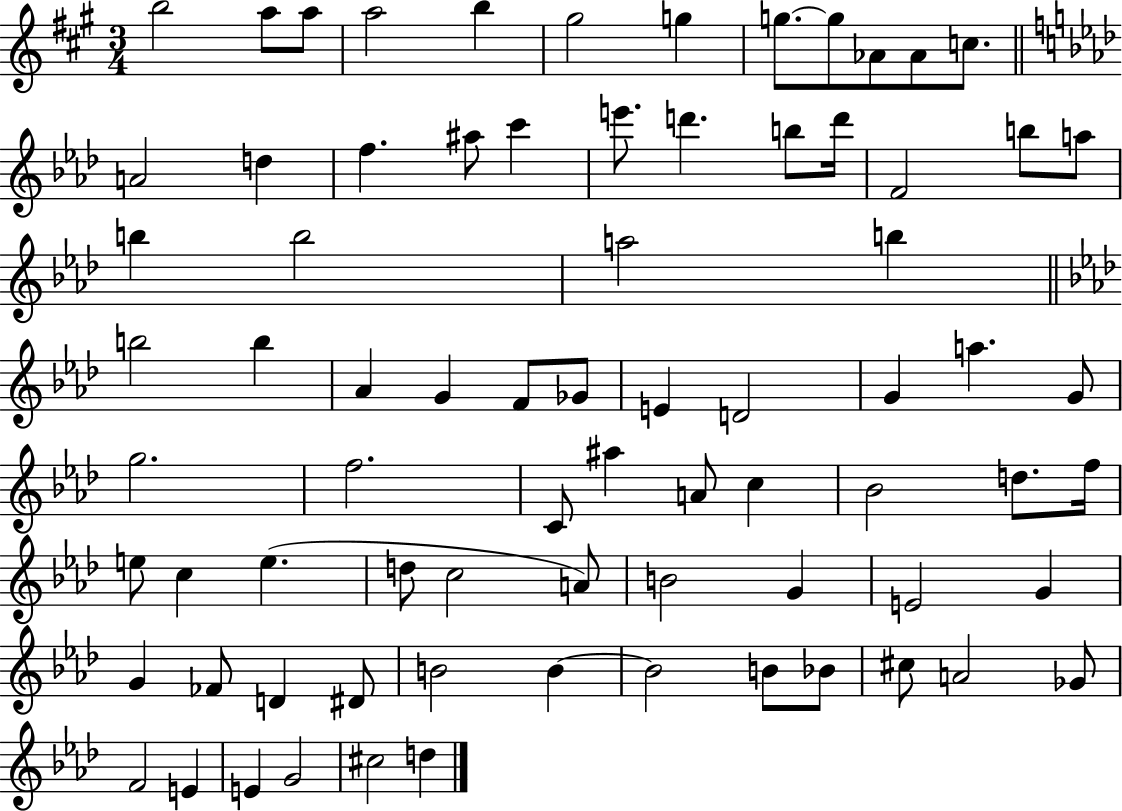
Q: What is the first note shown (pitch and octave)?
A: B5